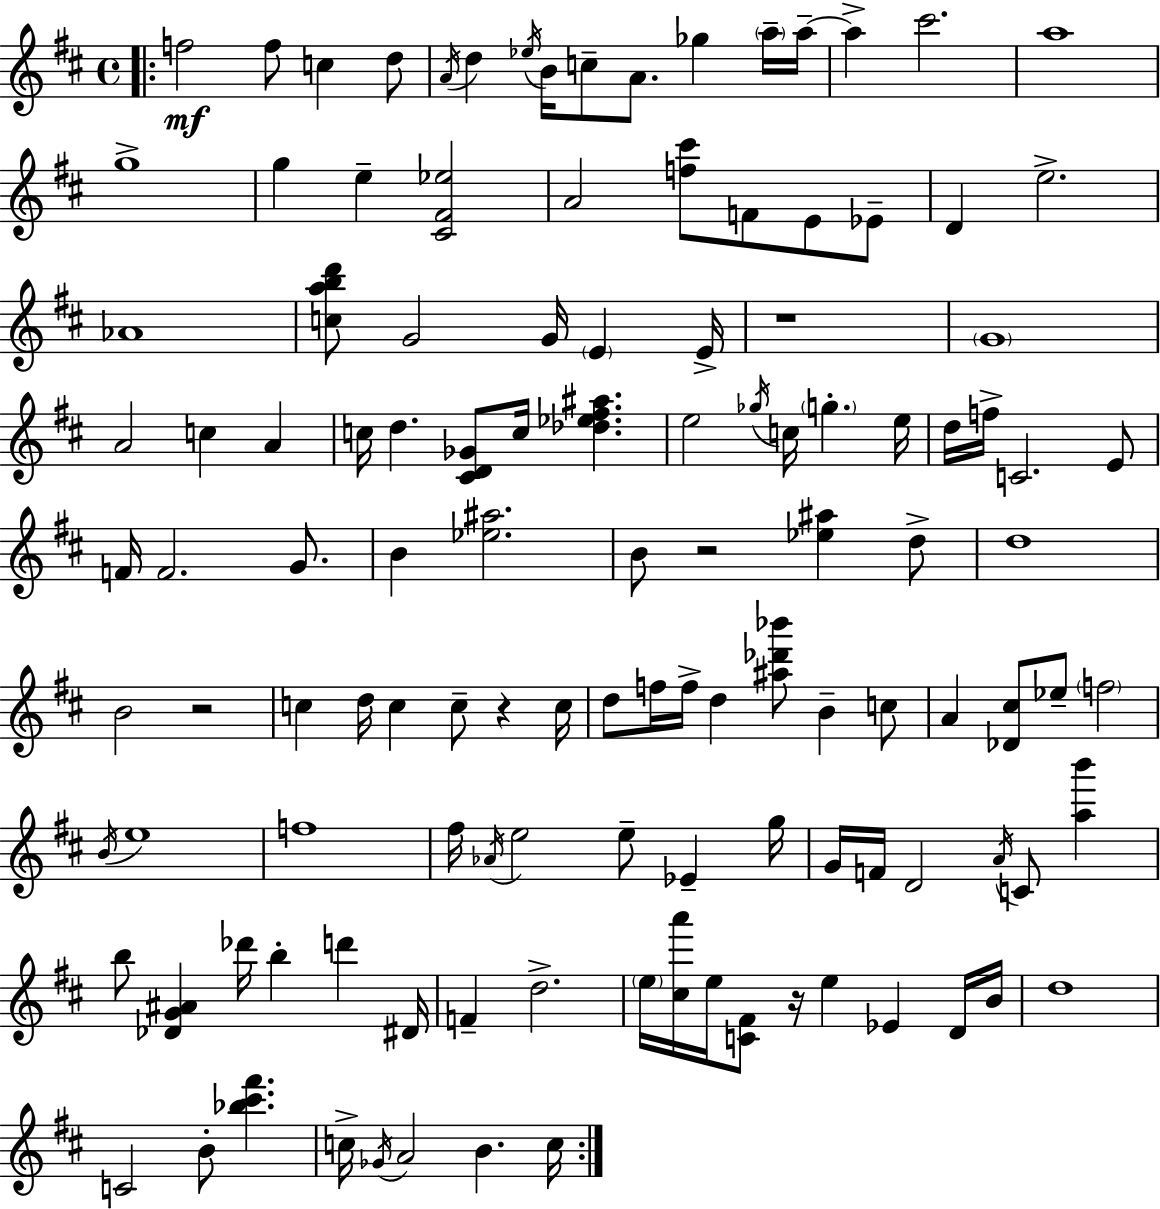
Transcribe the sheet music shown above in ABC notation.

X:1
T:
M:C
L:1/8
K:D
|: !mf!=f4 =f =c2 d | {/A/2} d2 {/_e/2} B/2 !tenuto!=c A3/2 _g2 !tenuto!a/2 !tenuto!a/2- | !accent!a2 c'6 | a8 |
!accent!g8 | g2 !tenuto!e2 [CF_e]4 | A4 [=fc'] =F E !tenuto!_E | D2 !accent!e6 |
_A8 | [=cabd'] G4 G/2 E2 !accent!E/2 | z8 | G8 |
A4 =c2 A2 | =c/2 d3 [^CD_G] =c/2 [_d_ef^a]3 | e4 {/_g/2} =c/2 .=g3 e/2 | d/2 !accent!=f/2 =C6 E |
=F/2 =F6 G3/2 | B2 [_e^a]6 | B z4 [_e^a]2 !accent!d | d8 |
B4 z4 | =c2 d/2 =c2 !tenuto!=c z2 =c/2 | d =f/2 !accent!=f/2 d2 [^a_d'_b'] !tenuto!=B2 =c | A2 [_Dc] !tenuto!_e =f4 |
{/B/2} e8 | =f8 | f/2 {/_A/2} e4 !tenuto!e !tenuto!_E2 g/2 | G/2 =F/2 D4 {/A/2} =C [ab']2 |
b [_DG^A]2 _d'/2 .b2 =d'2 ^D/2 | !tenuto!=F2 !accent!d6 | e/2 [ca']/2 e/2 [=CF] z/2 e2 _E2 D/2 B/2 | d8 |
=C4 .B [_b^c'f']3 | !accent!=c/2 {/_G/2} A4 B3 =c/2 :|